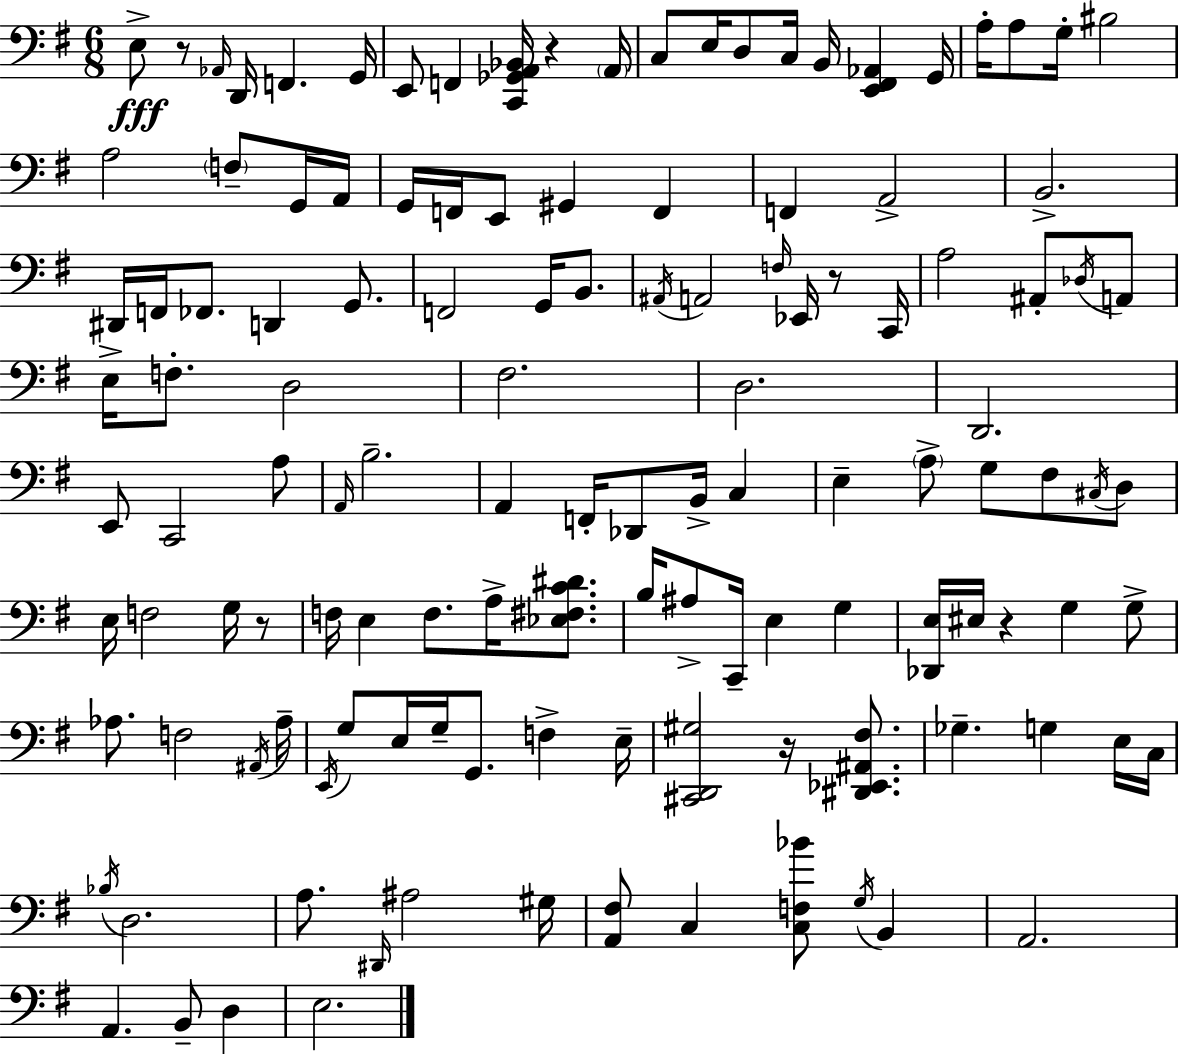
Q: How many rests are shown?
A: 6